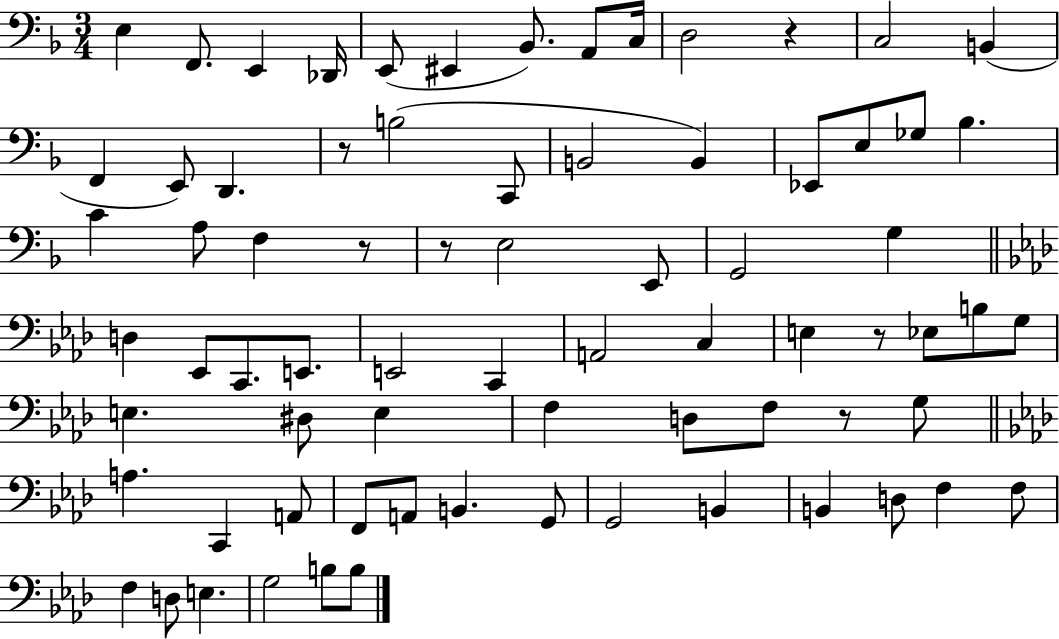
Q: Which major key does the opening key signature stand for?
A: F major